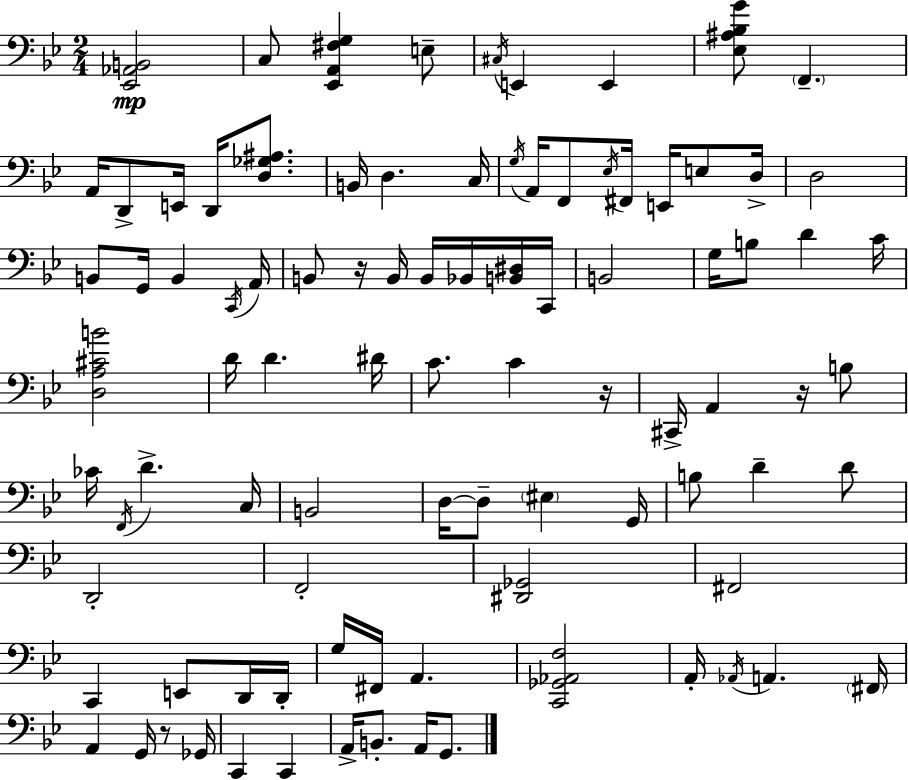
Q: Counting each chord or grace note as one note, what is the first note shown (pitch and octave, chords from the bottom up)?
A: [Eb2,Ab2,B2]